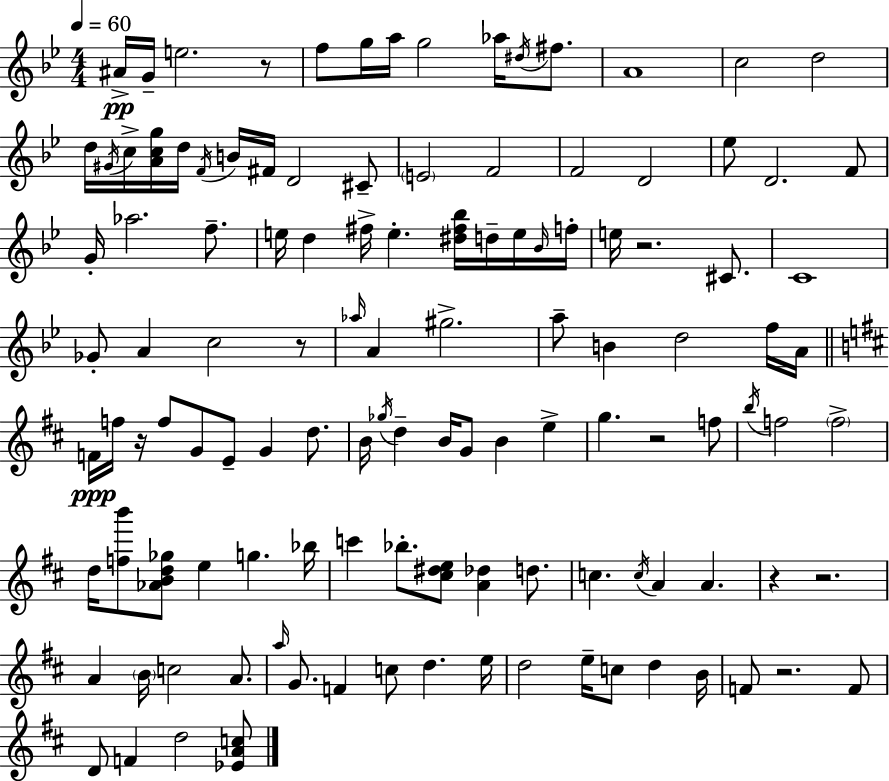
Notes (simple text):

A#4/s G4/s E5/h. R/e F5/e G5/s A5/s G5/h Ab5/s {D#5/s} F#5/e. A4/w C5/h D5/h D5/s {G#4/s} C5/s [A4,C5,G5]/s D5/s {F4/s} B4/s F#4/s D4/h C#4/e E4/h F4/h F4/h D4/h Eb5/e D4/h. F4/e G4/s Ab5/h. F5/e. E5/s D5/q F#5/s E5/q. [D#5,F#5,Bb5]/s D5/s E5/s {Bb4/s} F5/s E5/s R/h. C#4/e. C4/w Gb4/e A4/q C5/h R/e {Ab5/s} A4/q G#5/h. A5/e B4/q D5/h F5/s A4/s F4/s F5/s R/s F5/e G4/e E4/e G4/q D5/e. B4/s {Gb5/s} D5/q B4/s G4/e B4/q E5/q G5/q. R/h F5/e {B5/s} F5/h F5/h D5/s [F5,B6]/e [Ab4,B4,D5,Gb5]/e E5/q G5/q. Bb5/s C6/q Bb5/e. [C#5,D#5,E5]/e [A4,Db5]/q D5/e. C5/q. {C5/s} A4/q A4/q. R/q R/h. A4/q B4/s C5/h A4/e. {A5/s} G4/e. F4/q C5/e D5/q. E5/s D5/h E5/s C5/e D5/q B4/s F4/e R/h. F4/e D4/e F4/q D5/h [Eb4,A4,C5]/e